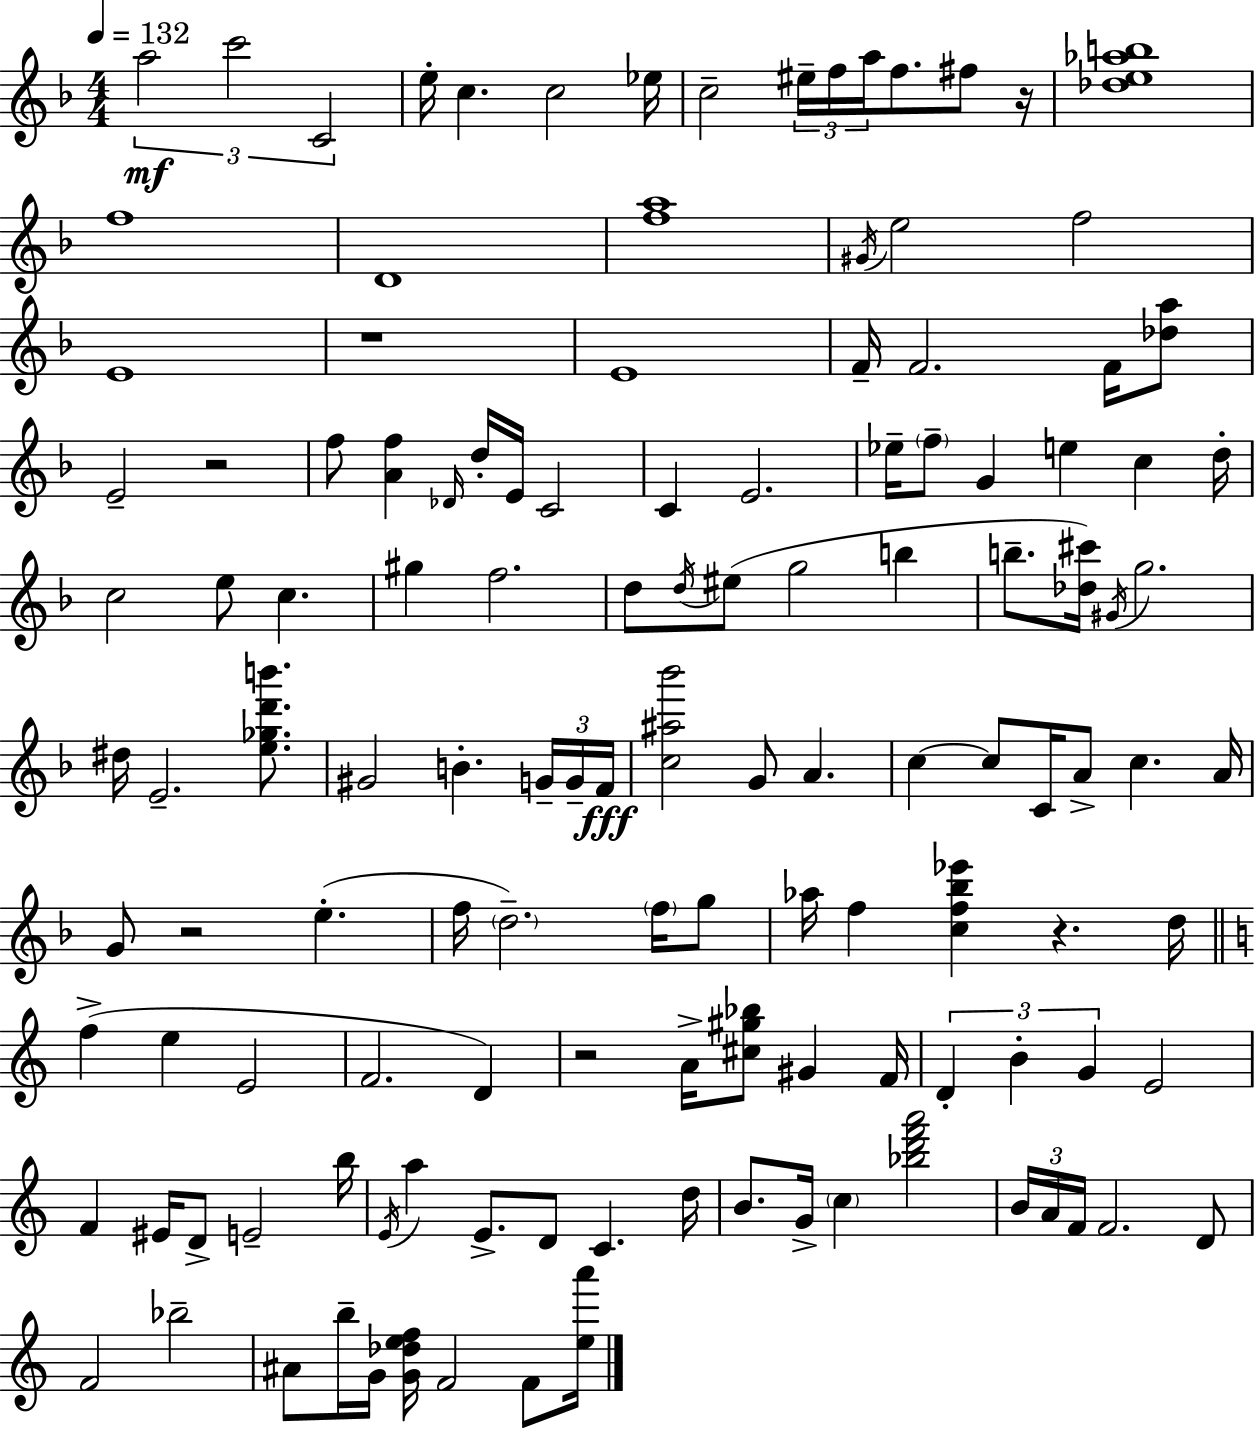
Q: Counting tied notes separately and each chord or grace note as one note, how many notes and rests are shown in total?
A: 130